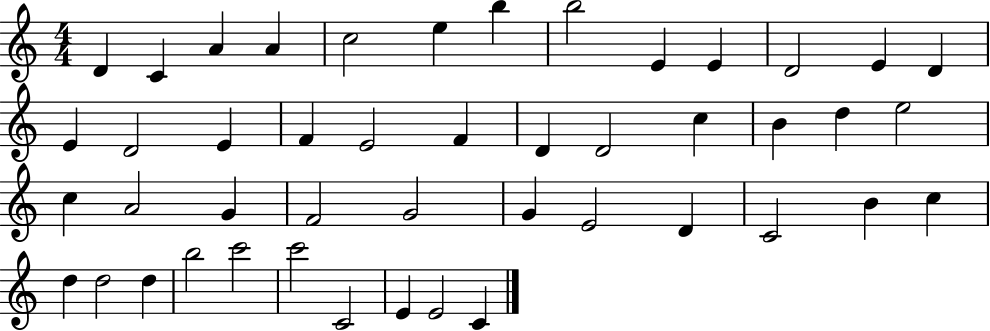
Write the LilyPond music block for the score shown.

{
  \clef treble
  \numericTimeSignature
  \time 4/4
  \key c \major
  d'4 c'4 a'4 a'4 | c''2 e''4 b''4 | b''2 e'4 e'4 | d'2 e'4 d'4 | \break e'4 d'2 e'4 | f'4 e'2 f'4 | d'4 d'2 c''4 | b'4 d''4 e''2 | \break c''4 a'2 g'4 | f'2 g'2 | g'4 e'2 d'4 | c'2 b'4 c''4 | \break d''4 d''2 d''4 | b''2 c'''2 | c'''2 c'2 | e'4 e'2 c'4 | \break \bar "|."
}